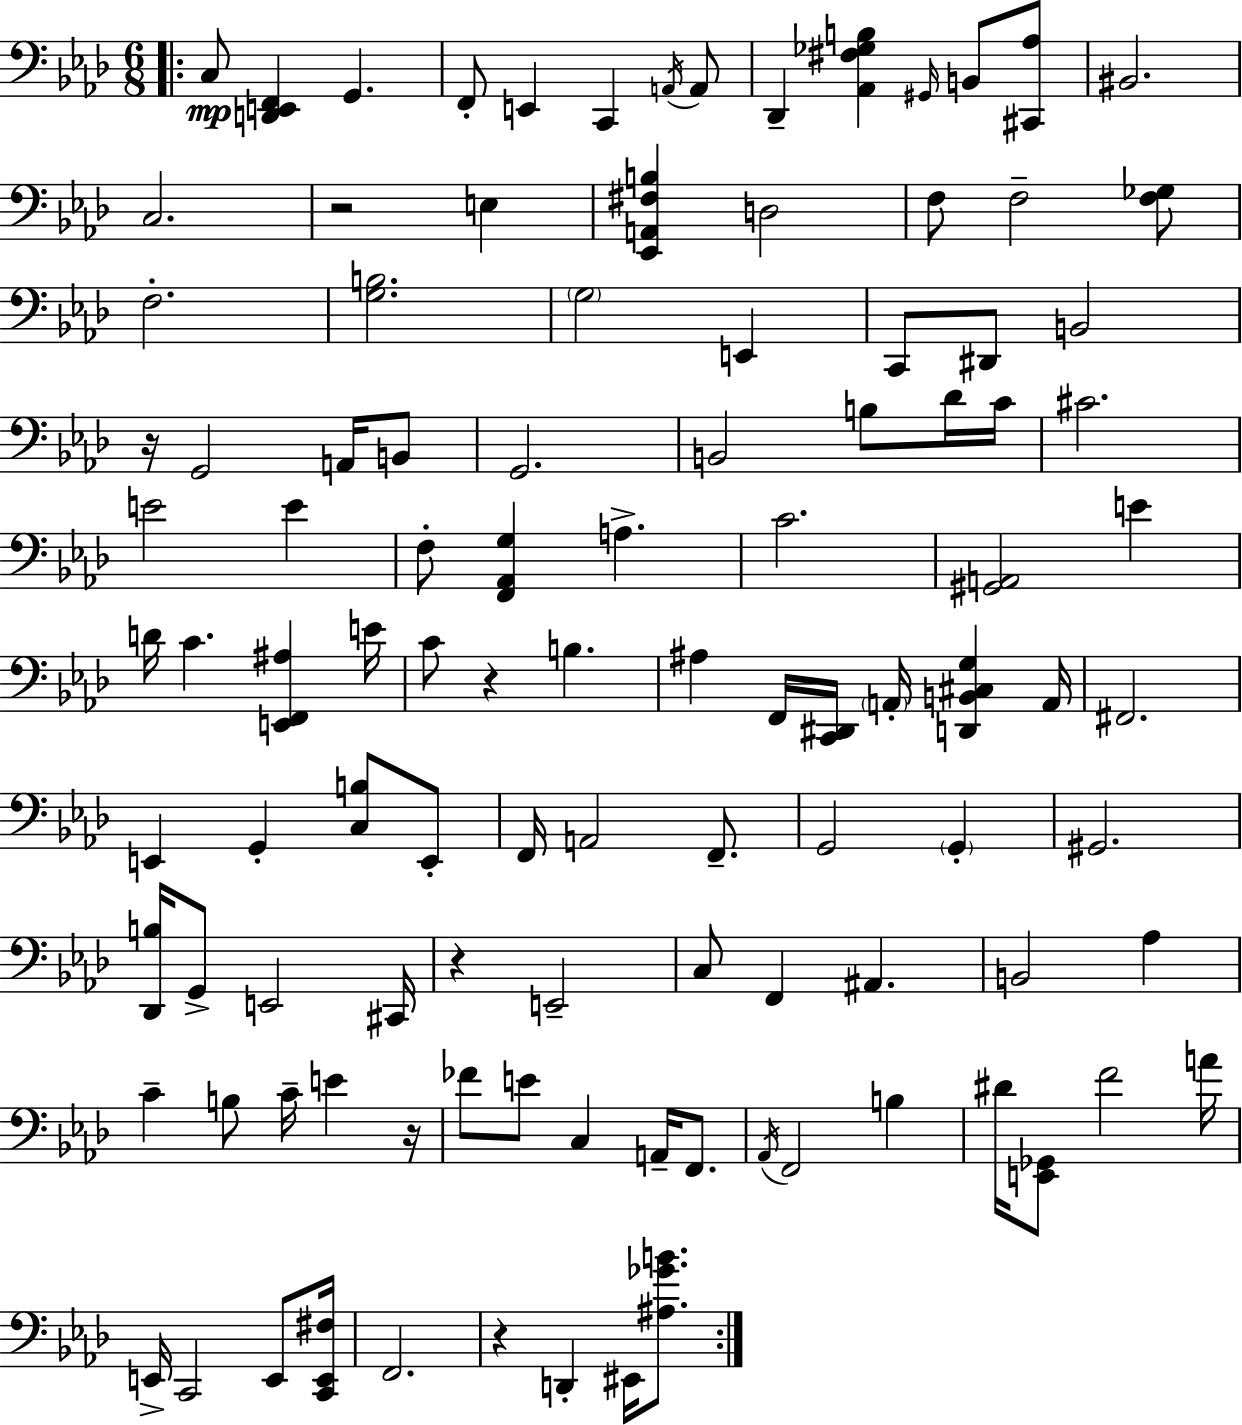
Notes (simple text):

C3/e [D2,E2,F2]/q G2/q. F2/e E2/q C2/q {A2/s} A2/e Db2/q [Ab2,F#3,Gb3,B3]/q {G#2/s} B2/e [C#2,Ab3]/e B#2/h. C3/h. R/h E3/q [Eb2,A2,F#3,B3]/q D3/h F3/e F3/h [F3,Gb3]/e F3/h. [G3,B3]/h. G3/h E2/q C2/e D#2/e B2/h R/s G2/h A2/s B2/e G2/h. B2/h B3/e Db4/s C4/s C#4/h. E4/h E4/q F3/e [F2,Ab2,G3]/q A3/q. C4/h. [G#2,A2]/h E4/q D4/s C4/q. [E2,F2,A#3]/q E4/s C4/e R/q B3/q. A#3/q F2/s [C2,D#2]/s A2/s [D2,B2,C#3,G3]/q A2/s F#2/h. E2/q G2/q [C3,B3]/e E2/e F2/s A2/h F2/e. G2/h G2/q G#2/h. [Db2,B3]/s G2/e E2/h C#2/s R/q E2/h C3/e F2/q A#2/q. B2/h Ab3/q C4/q B3/e C4/s E4/q R/s Fb4/e E4/e C3/q A2/s F2/e. {Ab2/s} F2/h B3/q D#4/s [E2,Gb2]/e F4/h A4/s E2/s C2/h E2/e [C2,E2,F#3]/s F2/h. R/q D2/q E#2/s [A#3,Gb4,B4]/e.